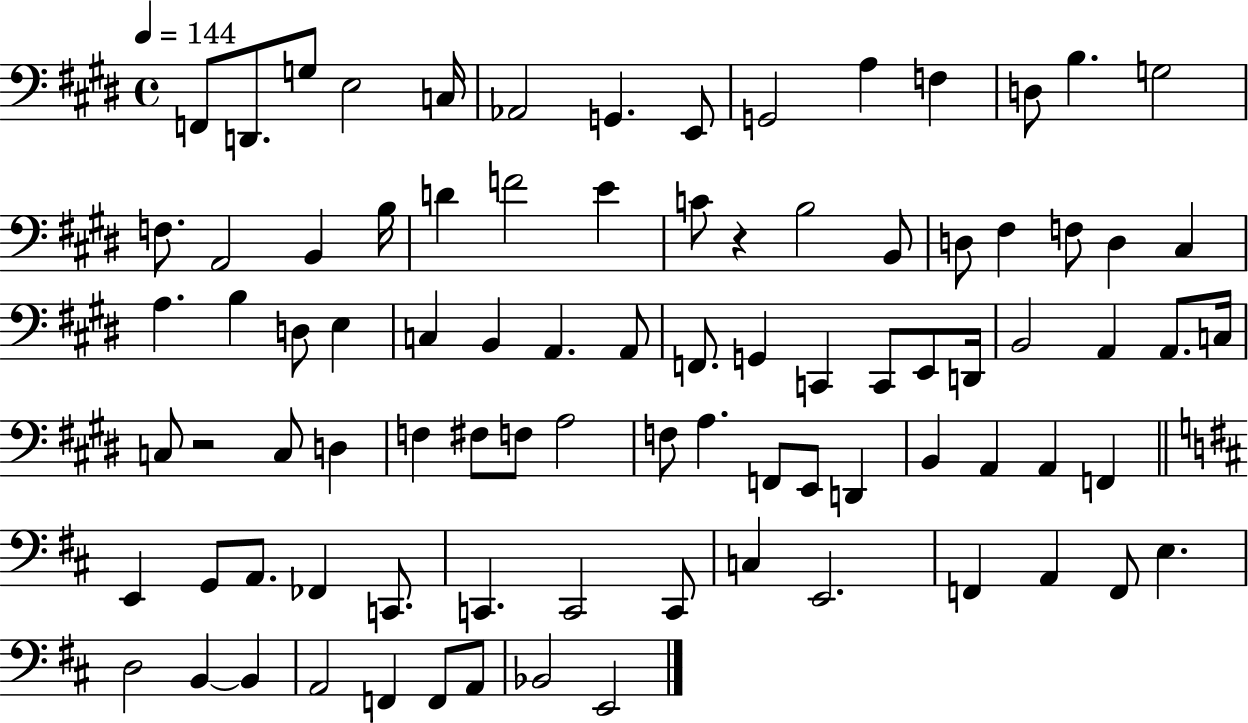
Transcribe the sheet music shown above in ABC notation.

X:1
T:
M:C
L:1/8
Q:1/4=144
K:E clef=bass
=F,, =D,,3/2 =G, E,4 =C,/2 | _A,,4 =G,,3 E,, | =G,,4 A,2 =F,2 | =D, B,3 =G,4 |
=F,3/2 A,,4 B,,2 B,/2 | =D2 =F4 E2 | =C z2 B,4 B,, | =D, F,2 =F, =D,2 C,2 |
A,3 B,2 =D, E,2 | =C,2 B,,2 A,,3 A,, | =F,,3/2 =G,,2 =C,,2 =C,, E,, =D,,/2 | B,,4 A,,2 A,,3/2 =C,/2 |
=C, z4 =C, =D,2 | =F,2 ^F, =F, A,4 | =F, A,3 =F,, E,, =D,,2 | B,,2 A,,2 A,,2 =F,,2 ||
K:Bm clef=bass
E,,2 G,, A,,3/2 _F,,2 =C,,3/2 | =C,,3 =C,,4 =C,, | =C,2 E,,6 | =F,,2 A,,2 =F,, E,3 |
D,4 B,,2- B,,2 | A,,4 =F,,2 =F,, A,, | _B,,4 E,,4 |]